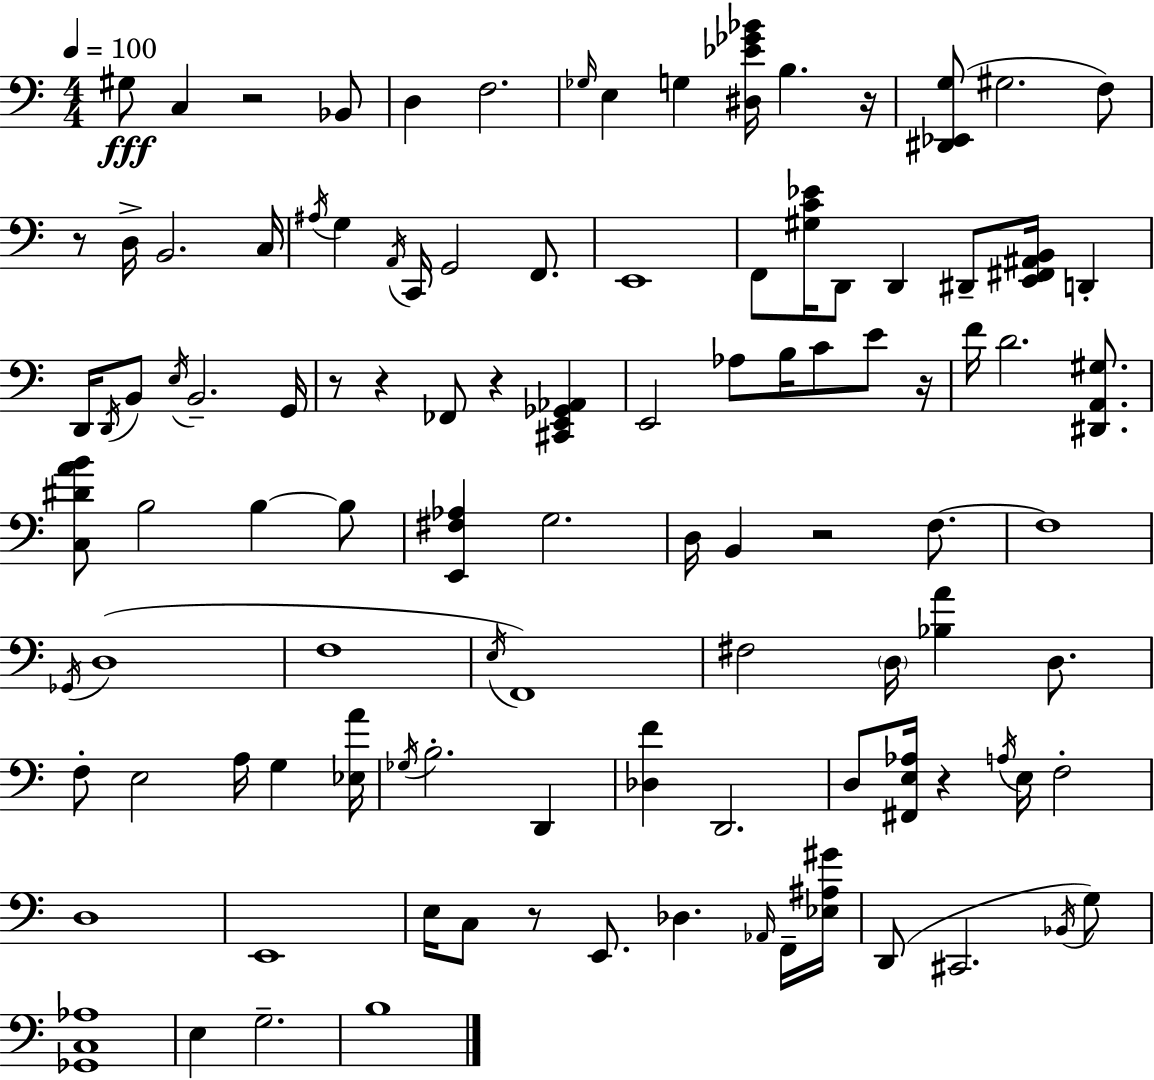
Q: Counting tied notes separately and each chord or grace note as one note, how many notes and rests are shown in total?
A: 107